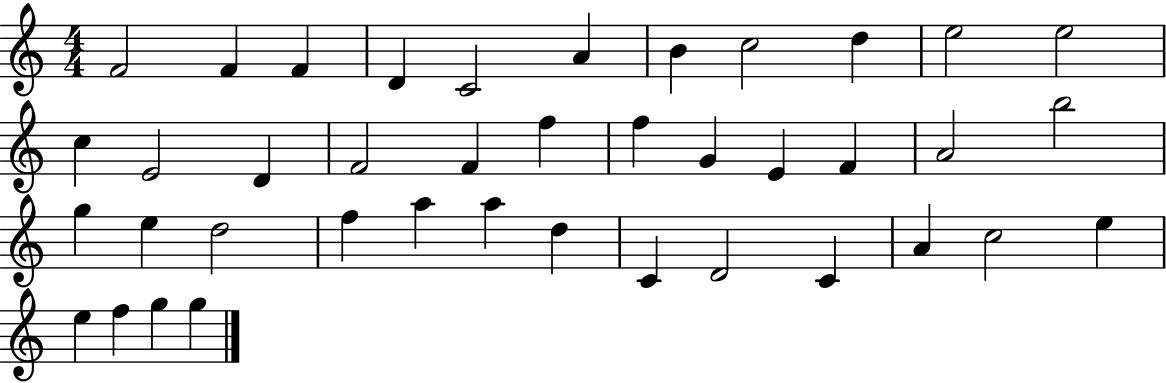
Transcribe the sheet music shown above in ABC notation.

X:1
T:
M:4/4
L:1/8
K:C
F4 F2 F2 | D2 C4 A2 | B2 c4 d2 | e4 e4 |
c2 E4 D2 | F4 F2 f2 | f2 G2 E2 F2 | A4 b4 |
g2 e2 d4 | f2 a2 a2 d2 | C2 D4 C2 | A2 c4 e2 |
e2 f2 g2 g2 |]